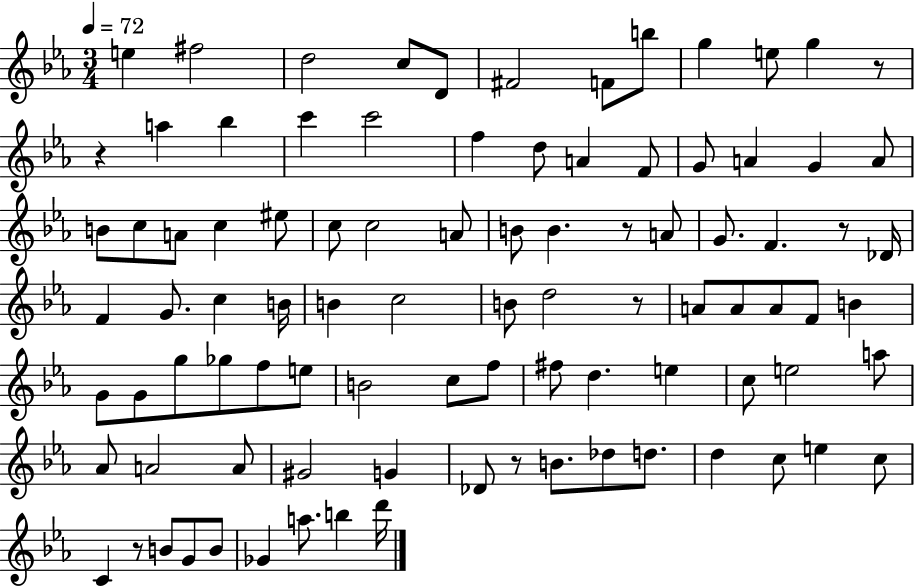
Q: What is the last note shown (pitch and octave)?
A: D6